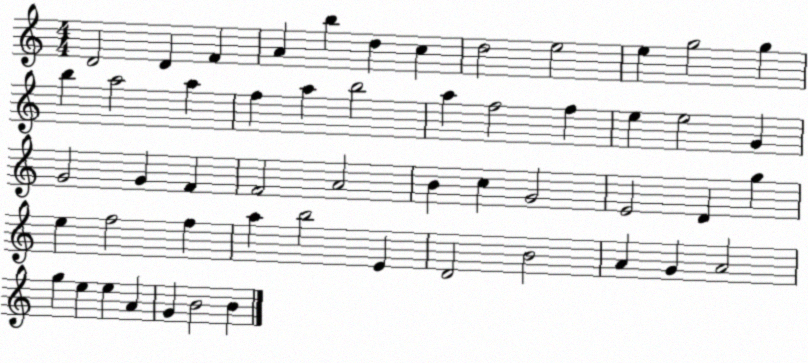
X:1
T:
M:4/4
L:1/8
K:C
D4 D2 F2 | A2 b2 d2 c2 | d4 e4 | e2 g4 g2 |
b2 a4 a2 | f2 a2 b4 | a2 f4 f2 | e2 e4 G2 |
G4 G2 F2 | F4 A4 | B2 c2 G4 | E4 D2 g2 |
e2 f4 f2 | a2 b4 E2 | D4 B4 | A2 G2 A4 |
g2 e2 e2 A2 | G2 B4 B2 |]